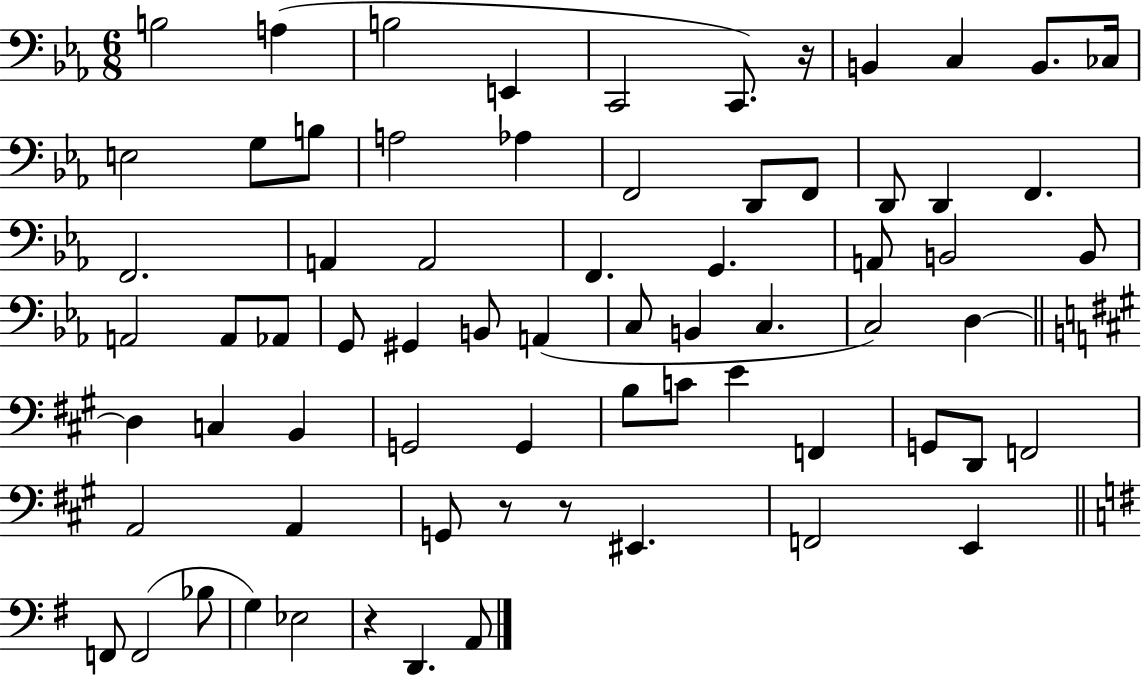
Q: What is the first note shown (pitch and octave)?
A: B3